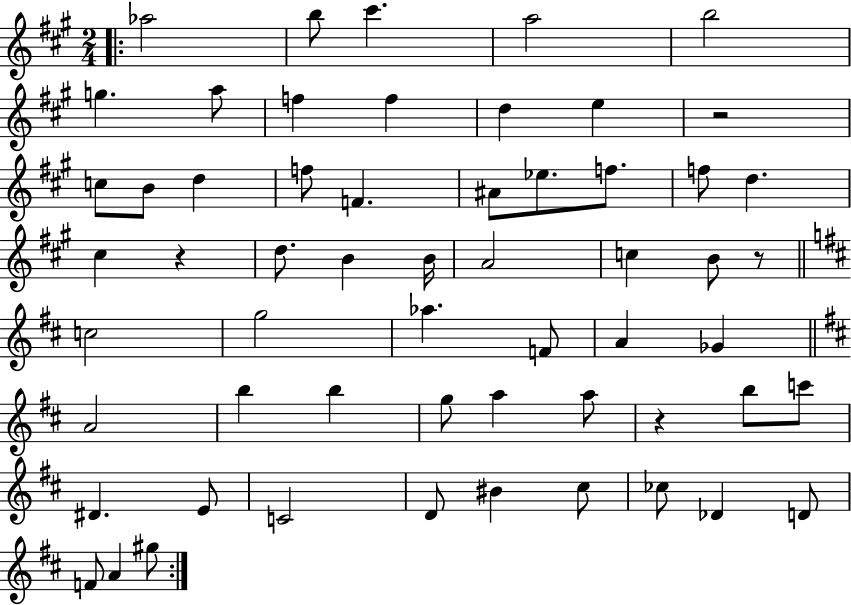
{
  \clef treble
  \numericTimeSignature
  \time 2/4
  \key a \major
  \repeat volta 2 { \bar ".|:" aes''2 | b''8 cis'''4. | a''2 | b''2 | \break g''4. a''8 | f''4 f''4 | d''4 e''4 | r2 | \break c''8 b'8 d''4 | f''8 f'4. | ais'8 ees''8. f''8. | f''8 d''4. | \break cis''4 r4 | d''8. b'4 b'16 | a'2 | c''4 b'8 r8 | \break \bar "||" \break \key b \minor c''2 | g''2 | aes''4. f'8 | a'4 ges'4 | \break \bar "||" \break \key d \major a'2 | b''4 b''4 | g''8 a''4 a''8 | r4 b''8 c'''8 | \break dis'4. e'8 | c'2 | d'8 bis'4 cis''8 | ces''8 des'4 d'8 | \break f'8 a'4 gis''8 | }
}